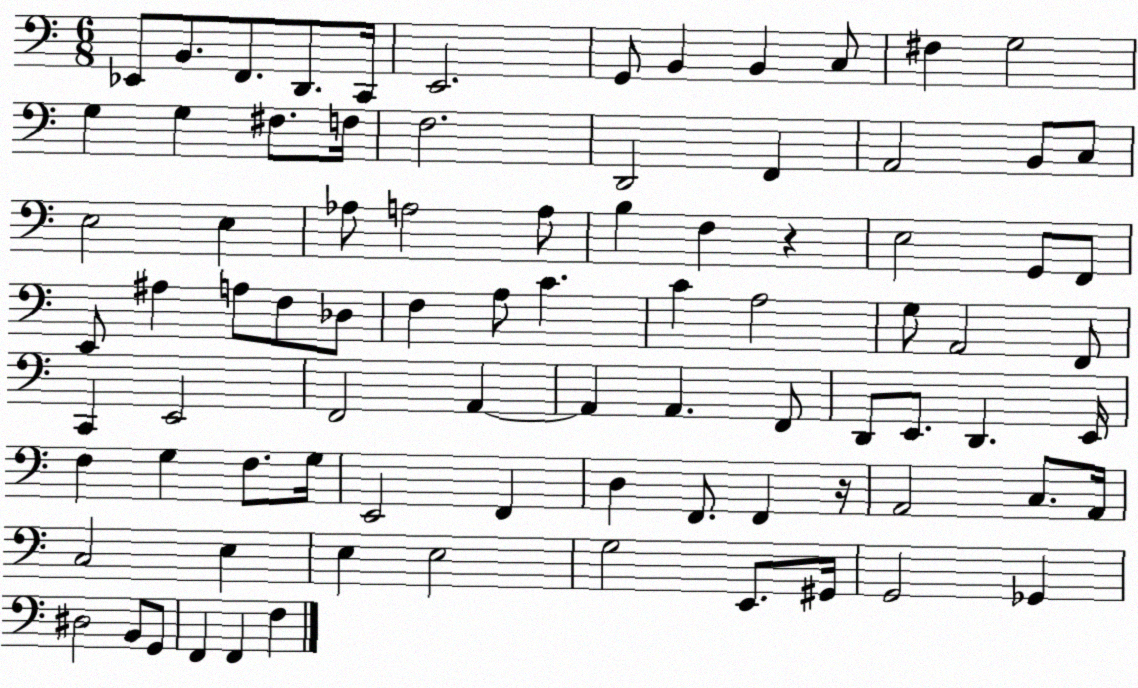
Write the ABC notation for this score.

X:1
T:
M:6/8
L:1/8
K:C clef=bass
_E,, B,,3/2 F,,3/2 D,,3/2 C,,/2 | E,,6 | G,, B,,2 B,,2 C, | ^F,2 G,4 |
G,2 G,2 ^F,3/2 =F,/2 | F,6 | D,,4 F,,2 | A,,4 B,, C, |
E,4 E,2 | _A, =A,4 =A, | B,2 F,2 z2 | E,4 G,, F,, |
E,, ^A,2 =A, F, _D, | F,2 A, C3 | C2 A,4 | G, A,,4 F,, |
C,,2 E,,4 | F,,4 A,,2- | A,,2 A,,3 F,, | D,, E,,3/2 D,,3 E,,/2 |
F,2 G,2 F,3/2 G,/2 | E,,4 F,,2 | D,2 F,,3/2 F,,2 z/2 | A,,4 C,3/2 A,,/2 |
C,4 E,2 | E,2 E,4 | G,4 E,,3/2 ^G,,/2 | G,,4 _G,,2 |
^D,4 B,, G,, | F,,2 F,,2 F,2 |]